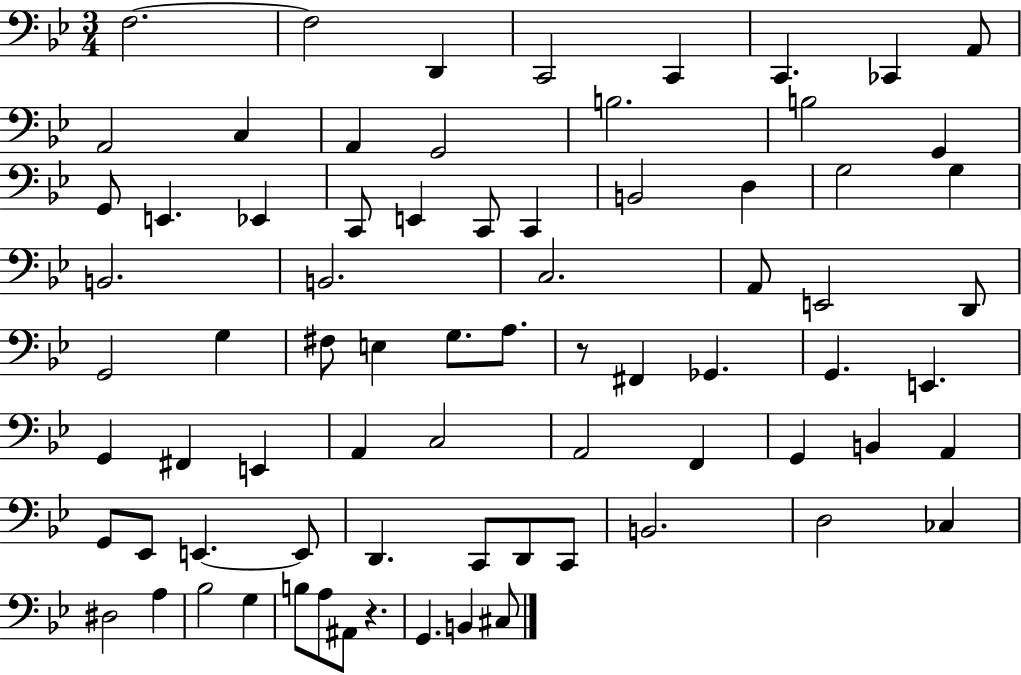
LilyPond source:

{
  \clef bass
  \numericTimeSignature
  \time 3/4
  \key bes \major
  f2.~ | f2 d,4 | c,2 c,4 | c,4. ces,4 a,8 | \break a,2 c4 | a,4 g,2 | b2. | b2 g,4 | \break g,8 e,4. ees,4 | c,8 e,4 c,8 c,4 | b,2 d4 | g2 g4 | \break b,2. | b,2. | c2. | a,8 e,2 d,8 | \break g,2 g4 | fis8 e4 g8. a8. | r8 fis,4 ges,4. | g,4. e,4. | \break g,4 fis,4 e,4 | a,4 c2 | a,2 f,4 | g,4 b,4 a,4 | \break g,8 ees,8 e,4.~ e,8 | d,4. c,8 d,8 c,8 | b,2. | d2 ces4 | \break dis2 a4 | bes2 g4 | b8 a8 ais,8 r4. | g,4. b,4 cis8 | \break \bar "|."
}